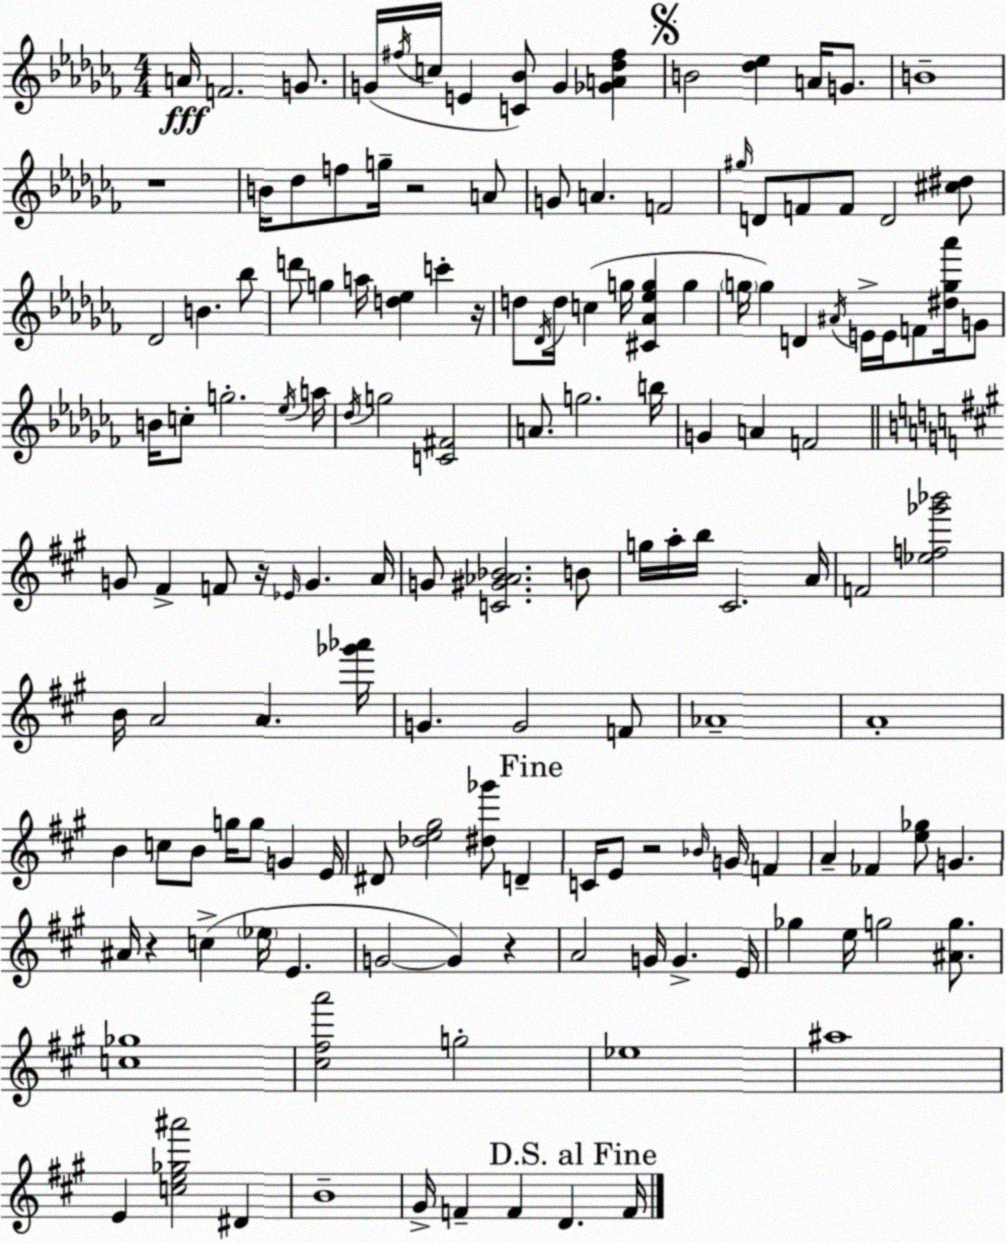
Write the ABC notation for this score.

X:1
T:
M:4/4
L:1/8
K:Abm
!fff!=A/2 =F6 =G3/2 | (=G/2 {/^f/2} =c/2 =E2 [=CB]) =G2 [_G=Ad^f]2 !segno!| =B4 [de]2 =A/2 =G3/2 | !tenuto!=B8 |
z8 | =B/2 d =f !tenuto!=g/2 z4 =A | =G =A3 =F4 | {^g/2} =D =F =F =D4 [^c^d] |
D4 =B3 _b | =d' =g2 =a/2 [=de]2 .=c'2 z/2 | =d {/_D/2} =d/2 (=c2 =g/2 [^CAe=g]2 =g2 | =g/2 =g2) =D2 {/^A/2} !accent!=E/2 =E/2 =F [^d=g_a']/2 =G |
=B/2 .=c .=g6 {/e/2} =a/2 | {/d/2} =g4 [=C^F]4 | =A3/2 =g6 =b/2 | =G2 =A2 =F4 ||
K:A
=G !accent!F2 =F z/2 {_E/2} =G3 A/2 | =G [=C^G_A_B]6 =B | =g/2 .a/2 b/2 C6 A/2 | =F4 [_e=f_g'_b']4 |
B/2 A4 A3 [_g'_a']/2 | =G3 =G4 =F | !tenuto!_A8 | .A8 |
B2 =c B =g/2 =g =G2 E/2 | ^D [_deg]4 [^d_g'] !tenuto!=D2 "^Fine"| =C/2 E z4 {_B/2} =G/2 =F2 | !tenuto!A2 _F2 [e_g] =G3 |
^A/2 z2 (!accent!=c2 _e/2 =E3 | =G4- =G2) z2 | A4 =G/2 !accent!=G3 E/2 | _g2 e/2 =g4 [^A=g]3/2 |
[=c_g]8 | [cfa']4 .=g4 | _e8 | ^a8 |
E2 [=ce_g^a']4 ^D2 | !tenuto!B8 | !accent!G/2 !tenuto!=F2 =F2 D3 =F/2 "^D.S. al Fine"|]